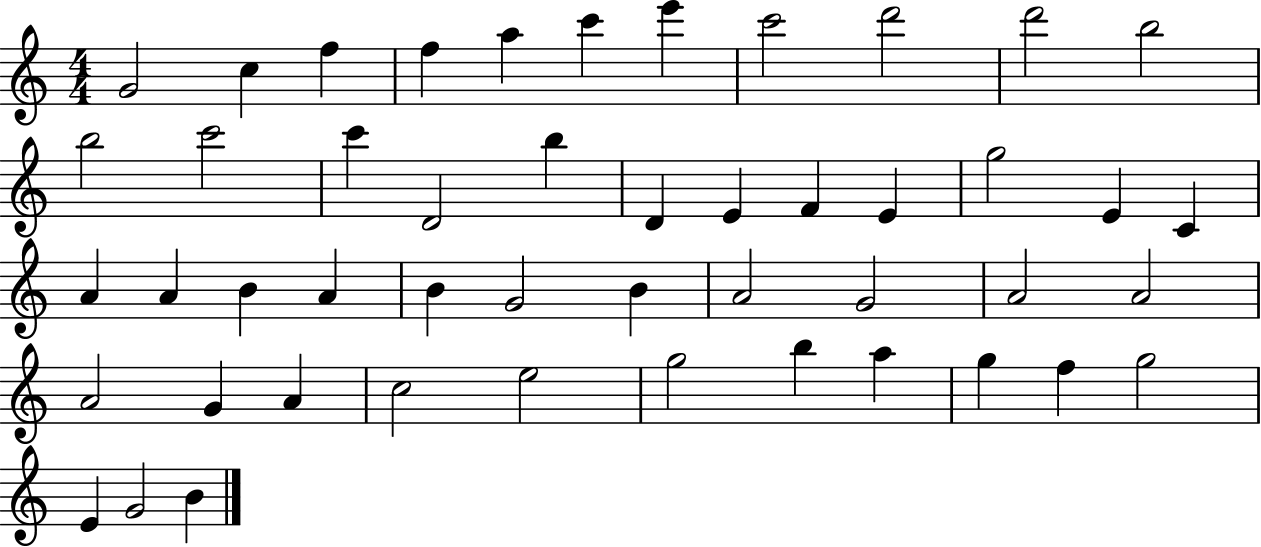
G4/h C5/q F5/q F5/q A5/q C6/q E6/q C6/h D6/h D6/h B5/h B5/h C6/h C6/q D4/h B5/q D4/q E4/q F4/q E4/q G5/h E4/q C4/q A4/q A4/q B4/q A4/q B4/q G4/h B4/q A4/h G4/h A4/h A4/h A4/h G4/q A4/q C5/h E5/h G5/h B5/q A5/q G5/q F5/q G5/h E4/q G4/h B4/q